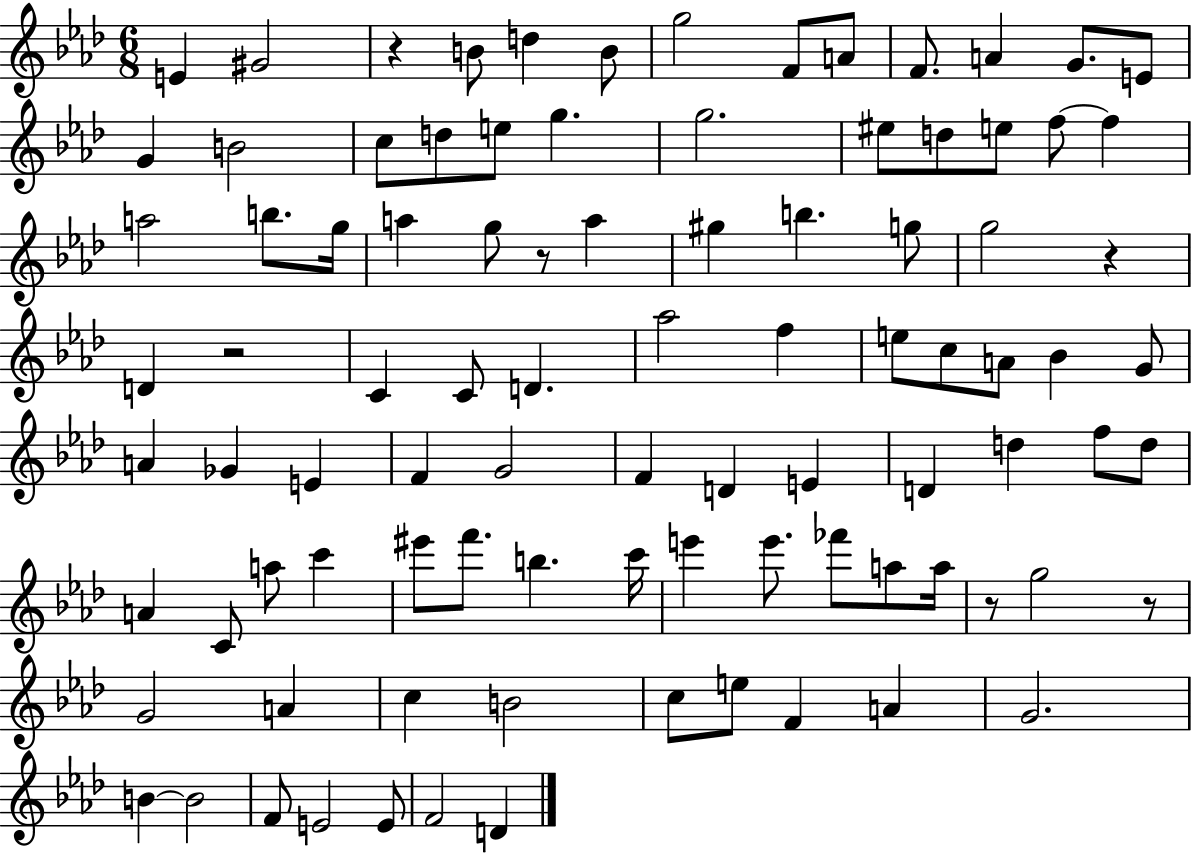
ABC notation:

X:1
T:
M:6/8
L:1/8
K:Ab
=E2 ^G4 | z2 =B =d2 =B | g4 F =A | F3/2 =A2 G3/2 =E |
G2 =B4 | c =d =e g3 | g6 | ^e =d =e f- f2 |
=a4 =b3/2 g/2 | =a2 g z =a2 | ^g2 =b3 =g | g4 z2 |
=D2 z4 | C2 C =D3 | a4 f2 | =e c =A B2 G |
=A2 _G2 =E2 | F2 G4 | F2 =D2 =E2 | =D2 =d2 f =d |
=A2 C =a c'2 | ^e' f'3/2 =b3 c'/2 | =e'2 =e'3/2 _f' =a =a/2 | z g4 z |
G4 =A2 | c2 =B4 | c =e F2 =A2 | G6 |
=B2- =B4 | F =E4 =E | F4 =D2 |]